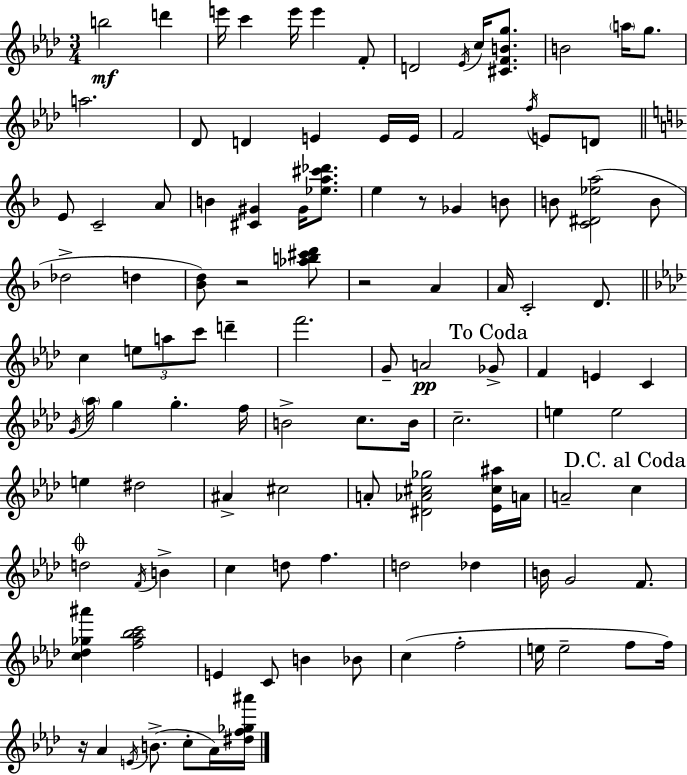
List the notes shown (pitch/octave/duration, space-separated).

B5/h D6/q E6/s C6/q E6/s E6/q F4/e D4/h {Eb4/s} C5/s [C#4,F4,B4,G5]/e. B4/h A5/s G5/e. A5/h. Db4/e D4/q E4/q E4/s E4/s F4/h {F5/s} E4/e D4/e E4/e C4/h A4/e B4/q [C#4,G#4]/q G#4/s [Eb5,A5,C#6,Db6]/e. E5/q R/e Gb4/q B4/e B4/e [C4,D#4,Eb5,A5]/h B4/e Db5/h D5/q [Bb4,D5]/e R/h [Ab5,B5,C#6,D6]/e R/h A4/q A4/s C4/h D4/e. C5/q 3(E5/e A5/e C6/e) D6/q F6/h. G4/e A4/h Gb4/e F4/q E4/q C4/q {G4/s} Ab5/s G5/q G5/q. F5/s B4/h C5/e. B4/s C5/h. E5/q E5/h E5/q D#5/h A#4/q C#5/h A4/e [D#4,Ab4,C#5,Gb5]/h [Eb4,C#5,A#5]/s A4/s A4/h C5/q D5/h {F4/s} B4/q C5/q D5/e F5/q. D5/h Db5/q B4/s G4/h F4/e. [C5,Db5,Gb5,A#6]/q [F5,Ab5,Bb5,C6]/h E4/q C4/e B4/q Bb4/e C5/q F5/h E5/s E5/h F5/e F5/s R/s Ab4/q {E4/s} B4/e. C5/e Ab4/s [D#5,F5,Gb5,A#6]/s